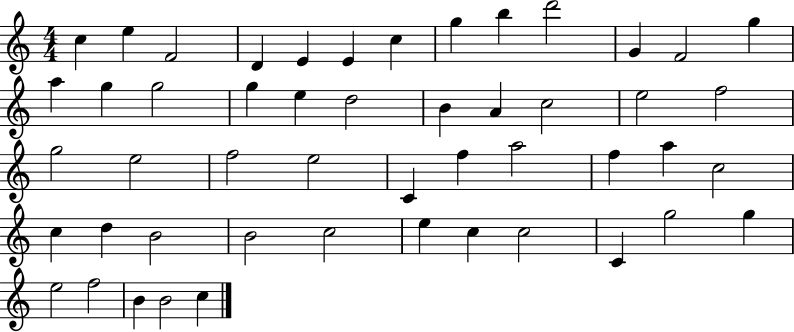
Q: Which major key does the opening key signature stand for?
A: C major